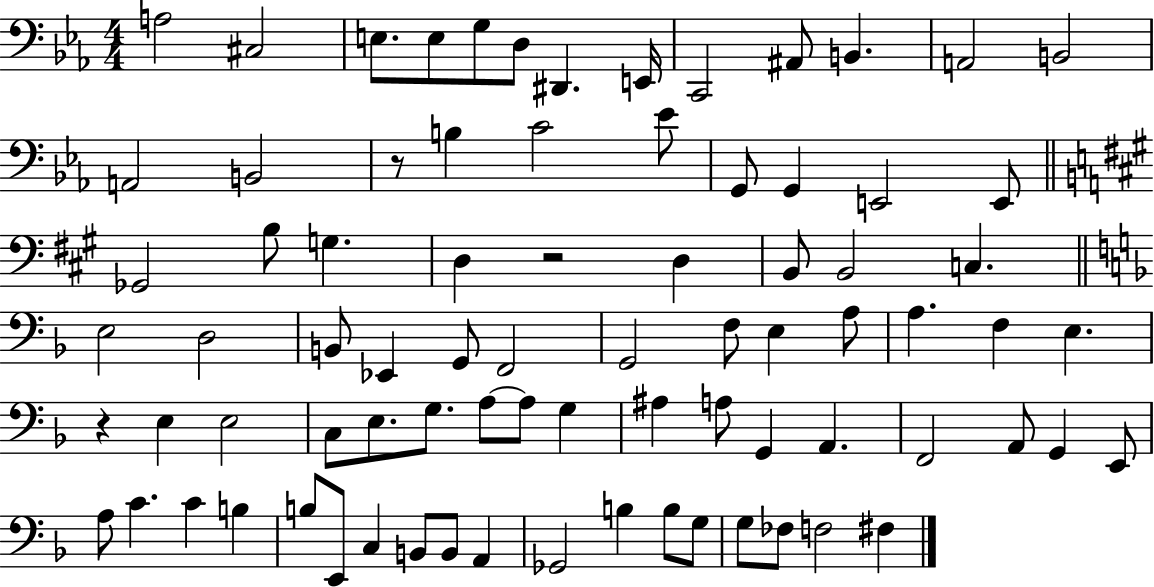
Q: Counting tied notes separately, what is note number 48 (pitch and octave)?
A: G3